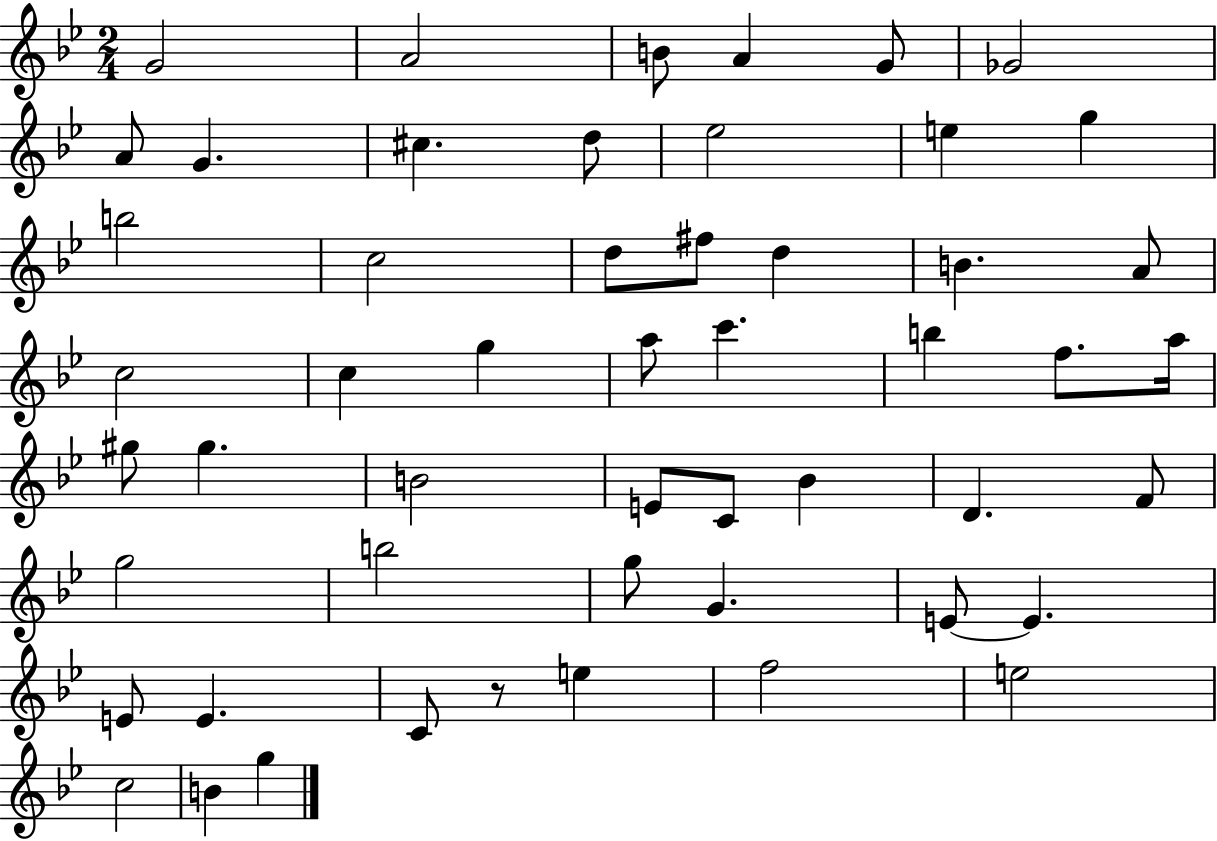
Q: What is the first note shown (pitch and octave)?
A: G4